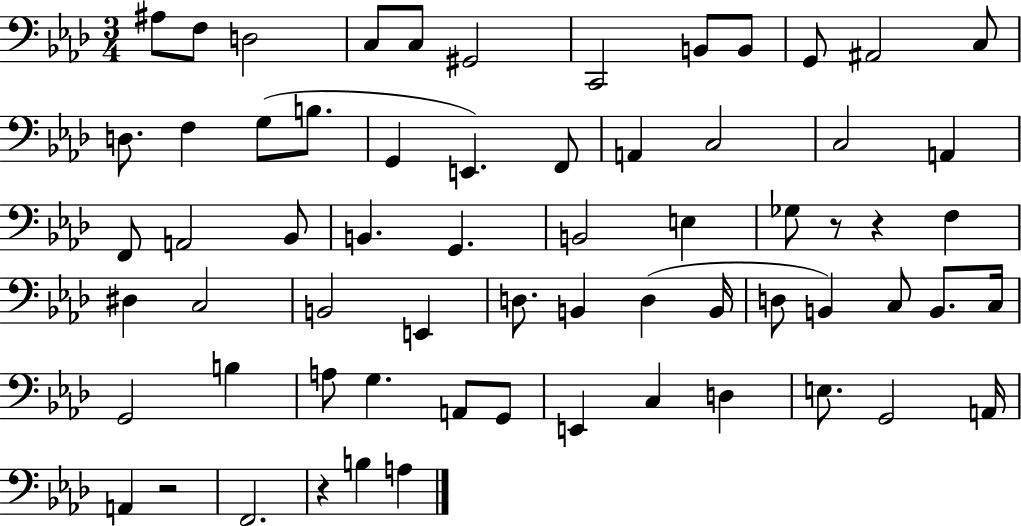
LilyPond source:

{
  \clef bass
  \numericTimeSignature
  \time 3/4
  \key aes \major
  ais8 f8 d2 | c8 c8 gis,2 | c,2 b,8 b,8 | g,8 ais,2 c8 | \break d8. f4 g8( b8. | g,4 e,4.) f,8 | a,4 c2 | c2 a,4 | \break f,8 a,2 bes,8 | b,4. g,4. | b,2 e4 | ges8 r8 r4 f4 | \break dis4 c2 | b,2 e,4 | d8. b,4 d4( b,16 | d8 b,4) c8 b,8. c16 | \break g,2 b4 | a8 g4. a,8 g,8 | e,4 c4 d4 | e8. g,2 a,16 | \break a,4 r2 | f,2. | r4 b4 a4 | \bar "|."
}